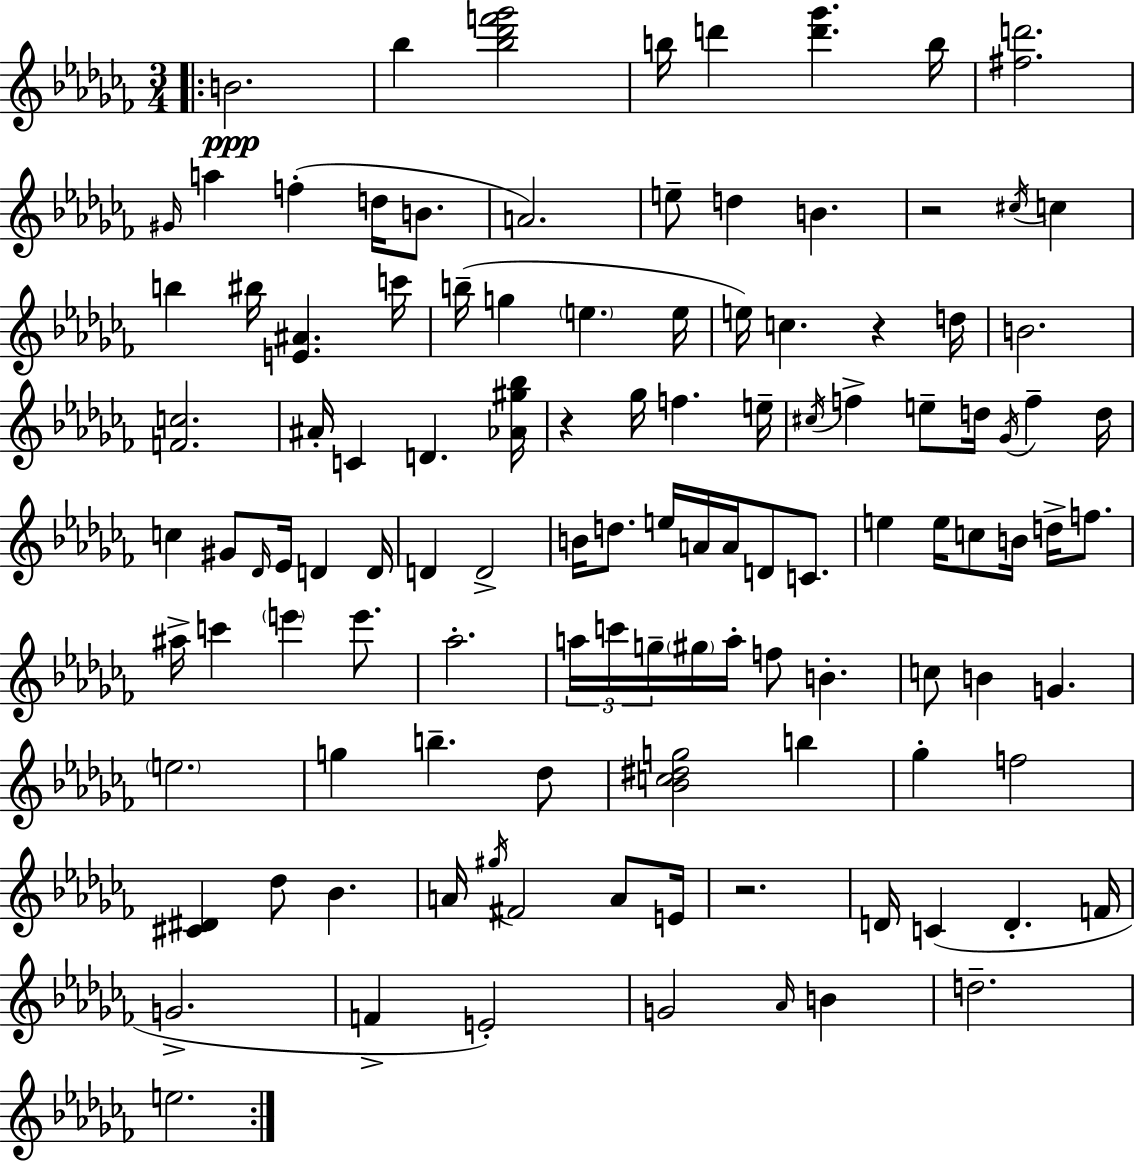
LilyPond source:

{
  \clef treble
  \numericTimeSignature
  \time 3/4
  \key aes \minor
  \repeat volta 2 { \bar ".|:" b'2.\ppp | bes''4 <bes'' des''' f''' ges'''>2 | b''16 d'''4 <d''' ges'''>4. b''16 | <fis'' d'''>2. | \break \grace { gis'16 } a''4 f''4-.( d''16 b'8. | a'2.) | e''8-- d''4 b'4. | r2 \acciaccatura { cis''16 } c''4 | \break b''4 bis''16 <e' ais'>4. c'''16 | b''16--( g''4 \parenthesize e''4. e''16 | e''16) c''4. r4 d''16 | b'2. | \break <f' c''>2. | ais'16-. c'4 d'4. <aes' gis'' bes''>16 | r4 ges''16 f''4. e''16-- | \acciaccatura { cis''16 } f''4-> e''8-- d''16 \acciaccatura { ges'16 } f''4-- d''16 | \break c''4 gis'8 \grace { des'16 } ees'16 d'4 d'16 | d'4 d'2-> | b'16 d''8. e''16 a'16 a'16 d'8 c'8. | e''4 e''16 c''8 b'16 d''16-> f''8. | \break ais''16-> c'''4 \parenthesize e'''4 e'''8. | aes''2.-. | \tuplet 3/2 { a''16 c'''16 g''16-- } \parenthesize gis''16 a''16-. f''8 b'4.-. | c''8 b'4 g'4. | \break \parenthesize e''2. | g''4 b''4.-- des''8 | <bes' c'' dis'' g''>2 b''4 | ges''4-. f''2 | \break <cis' dis'>4 des''8 bes'4. | a'16 \acciaccatura { gis''16 } fis'2 a'8 e'16 | r2. | d'16 c'4( d'4.-. f'16 | \break g'2.-> | f'4-> e'2-.) | g'2 \grace { aes'16 } b'4 | d''2.-- | \break e''2. | }
}